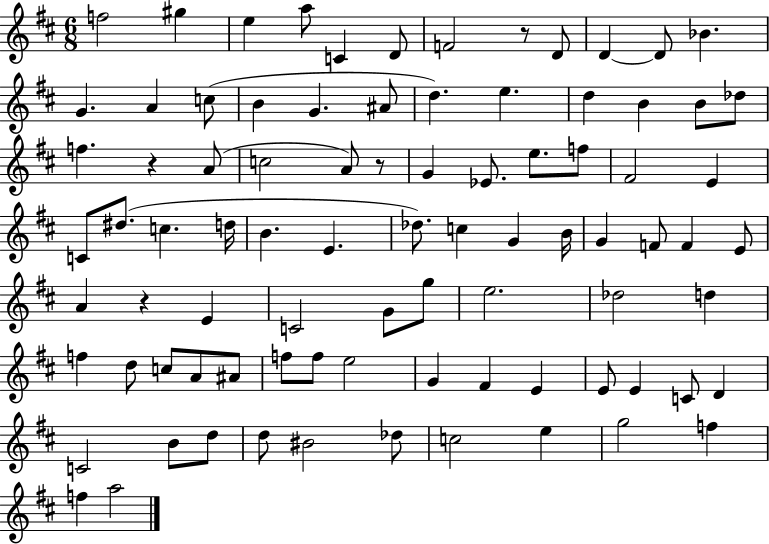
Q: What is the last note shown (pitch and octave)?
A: A5